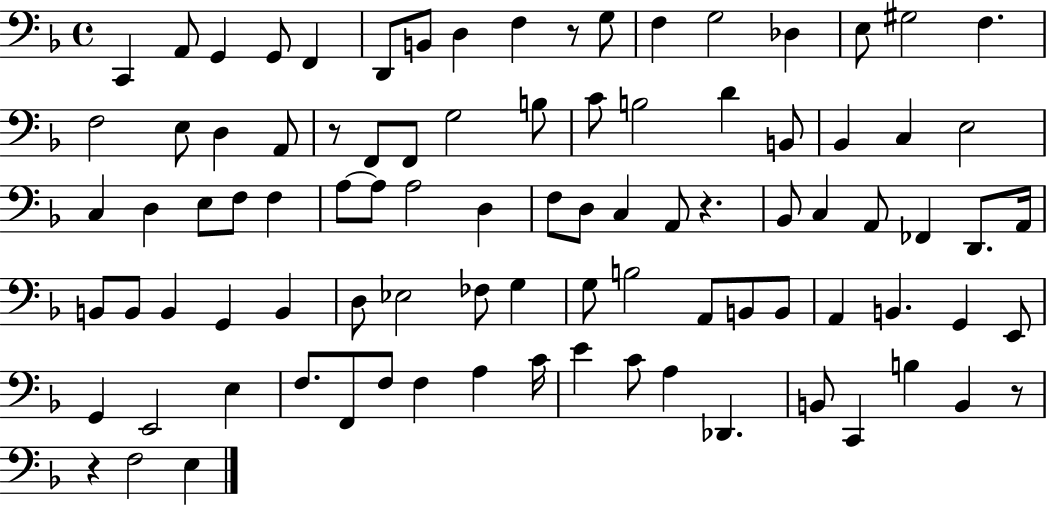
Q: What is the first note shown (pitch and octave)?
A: C2